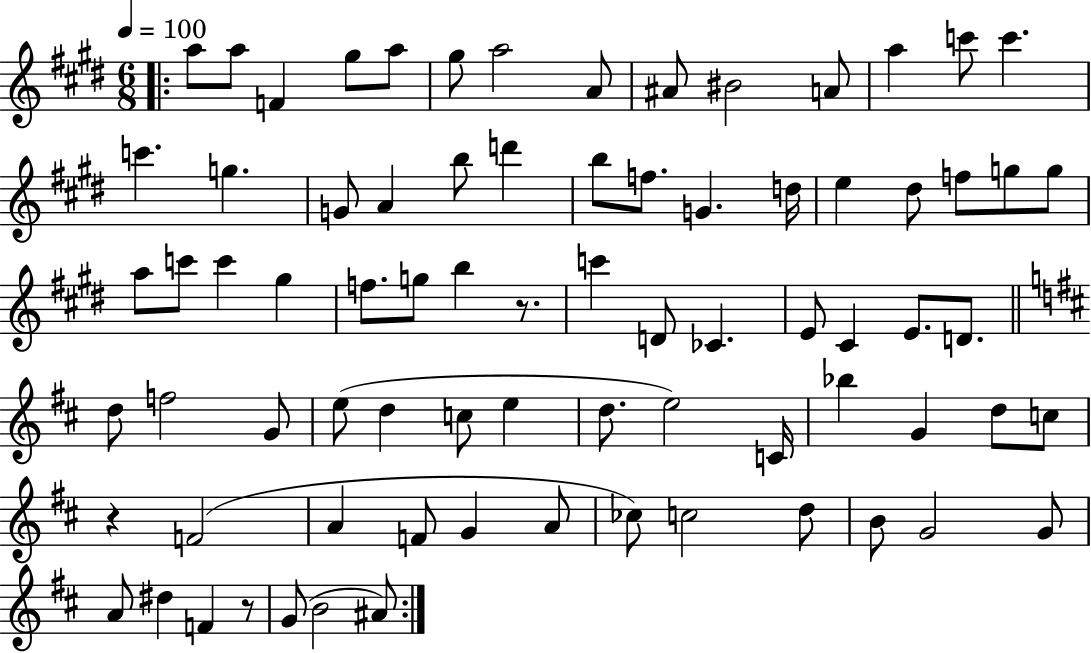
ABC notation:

X:1
T:
M:6/8
L:1/8
Q:1/4=100
K:E
|: a a =F2 g a | g a4 A | ^A ^B4 =A | a2 =c' =c'3 |
=c'3 =g3 | =G A2 b =d'2 | b =f3/2 =G3 =d/2 | e2 d =f =g =g |
a =c' =c'2 g2 | =f3/2 =g b2 z3/2 | =c'2 =D _C3 | E C2 E3/2 =D3/2 ||
K:D
d =f4 G | (e d2 =c e2 | d3/2 e4) =C/2 | _b2 G2 d =c |
z2 (=F4 | A2 =F G2 A | _c) =c4 d | B G4 G |
A ^d2 =F2 z | (G B4 ^A) :|